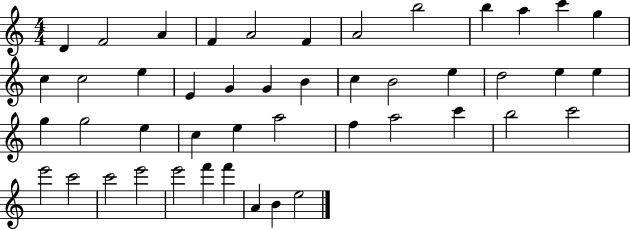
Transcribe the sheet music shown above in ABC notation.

X:1
T:
M:4/4
L:1/8
K:C
D2 F4 A2 | F2 A4 F2 | A4 b4 | b2 a2 c'2 g2 |
c2 c4 e2 | E2 G2 G2 B2 | c2 B4 e2 | d4 e2 e2 |
g2 g4 e2 | c2 e2 a4 | f2 a4 c'2 | b4 c'4 |
e'4 c'4 | c'4 e'4 | e'4 f'2 f'2 | A2 B2 e4 |]